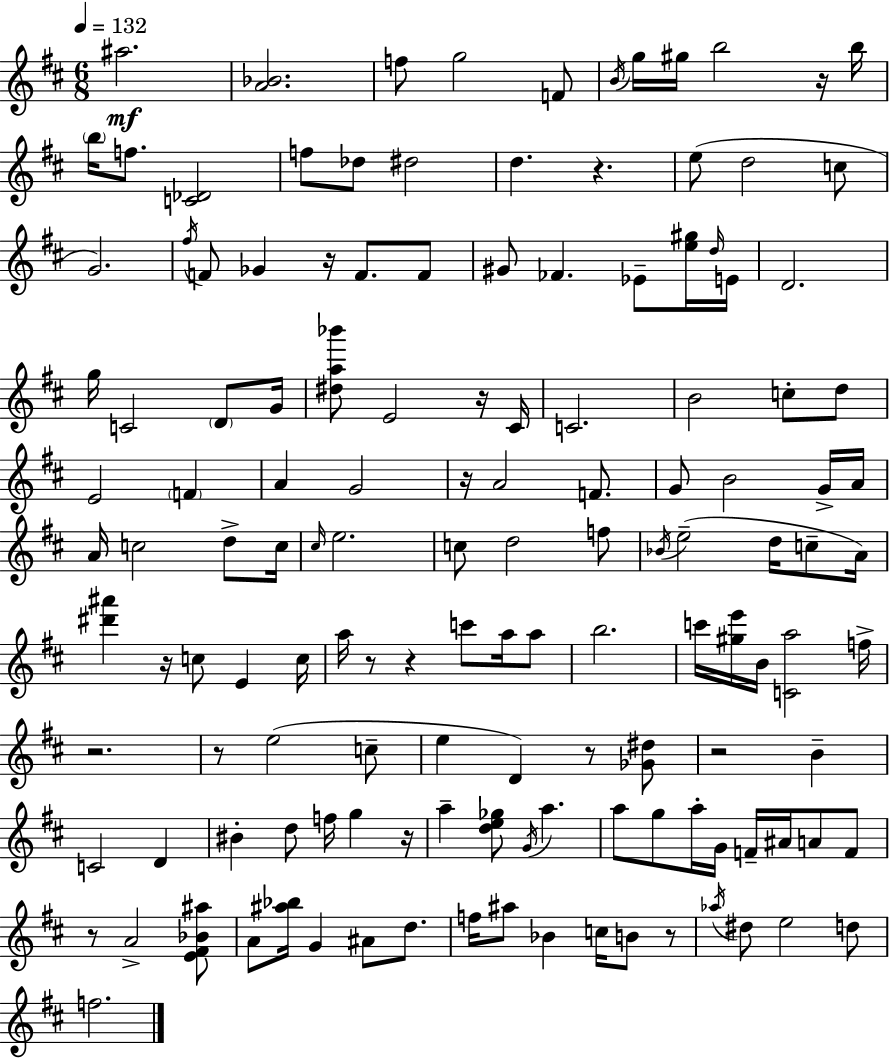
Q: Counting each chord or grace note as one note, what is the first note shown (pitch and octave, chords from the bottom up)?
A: A#5